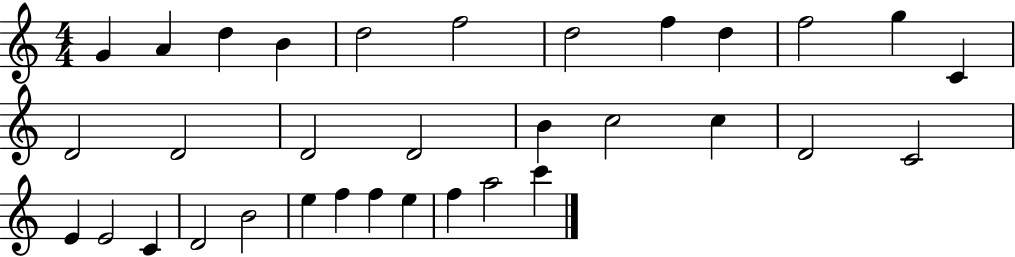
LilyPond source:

{
  \clef treble
  \numericTimeSignature
  \time 4/4
  \key c \major
  g'4 a'4 d''4 b'4 | d''2 f''2 | d''2 f''4 d''4 | f''2 g''4 c'4 | \break d'2 d'2 | d'2 d'2 | b'4 c''2 c''4 | d'2 c'2 | \break e'4 e'2 c'4 | d'2 b'2 | e''4 f''4 f''4 e''4 | f''4 a''2 c'''4 | \break \bar "|."
}